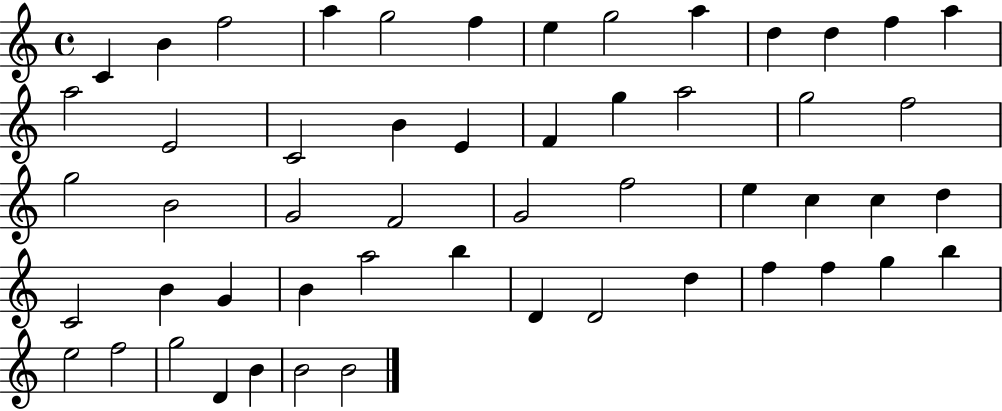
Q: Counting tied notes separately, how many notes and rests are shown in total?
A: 53